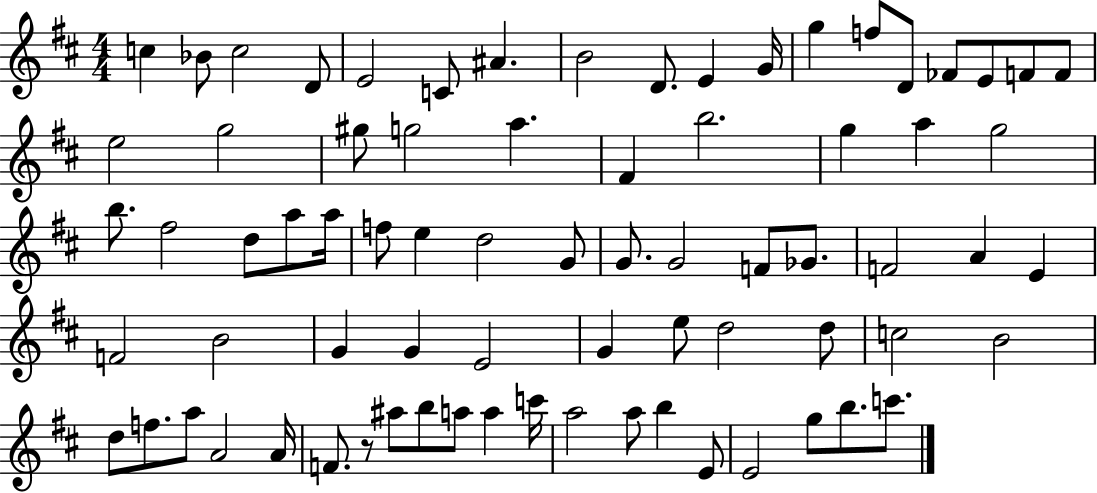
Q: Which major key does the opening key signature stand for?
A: D major